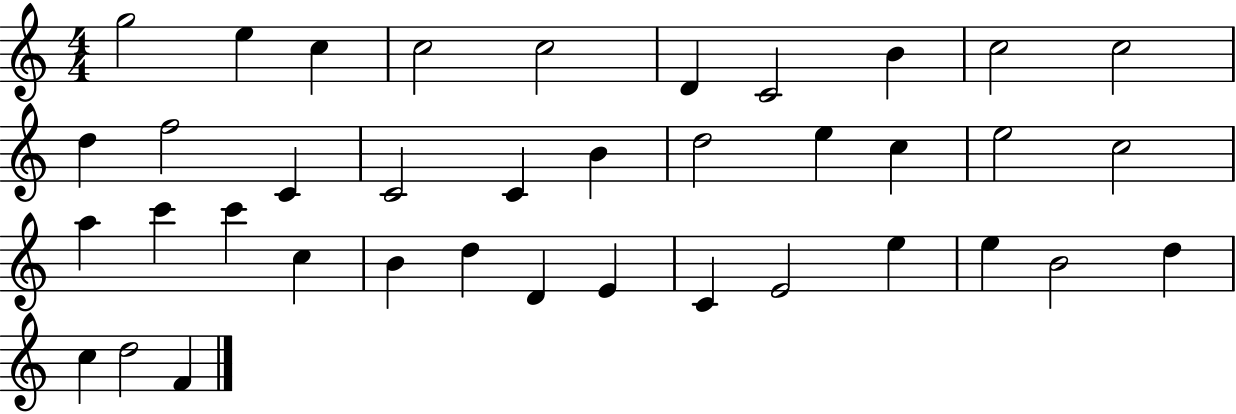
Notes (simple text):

G5/h E5/q C5/q C5/h C5/h D4/q C4/h B4/q C5/h C5/h D5/q F5/h C4/q C4/h C4/q B4/q D5/h E5/q C5/q E5/h C5/h A5/q C6/q C6/q C5/q B4/q D5/q D4/q E4/q C4/q E4/h E5/q E5/q B4/h D5/q C5/q D5/h F4/q